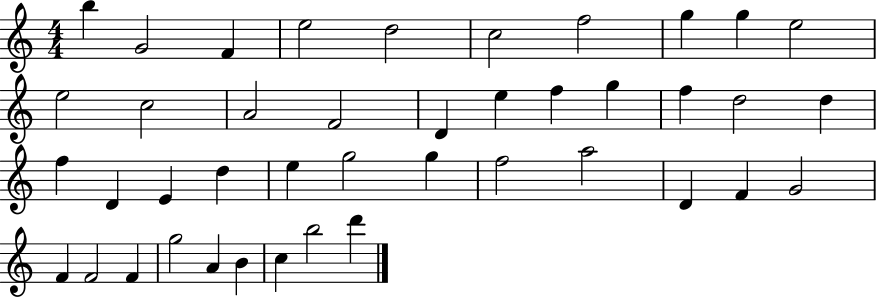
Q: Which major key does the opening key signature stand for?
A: C major